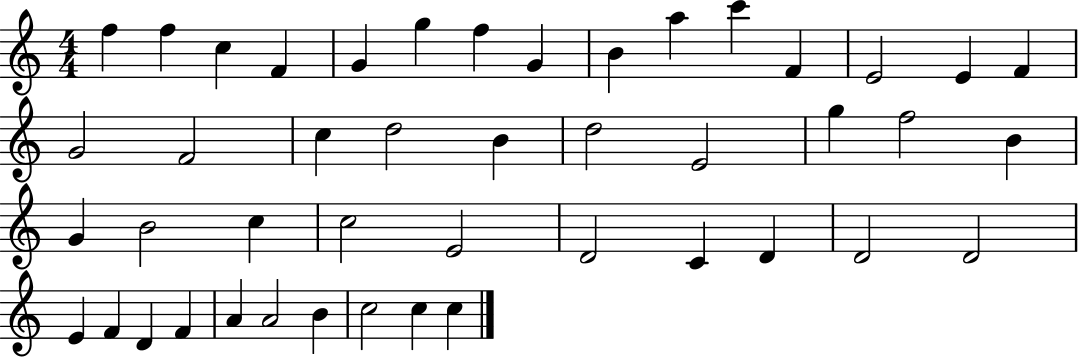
F5/q F5/q C5/q F4/q G4/q G5/q F5/q G4/q B4/q A5/q C6/q F4/q E4/h E4/q F4/q G4/h F4/h C5/q D5/h B4/q D5/h E4/h G5/q F5/h B4/q G4/q B4/h C5/q C5/h E4/h D4/h C4/q D4/q D4/h D4/h E4/q F4/q D4/q F4/q A4/q A4/h B4/q C5/h C5/q C5/q